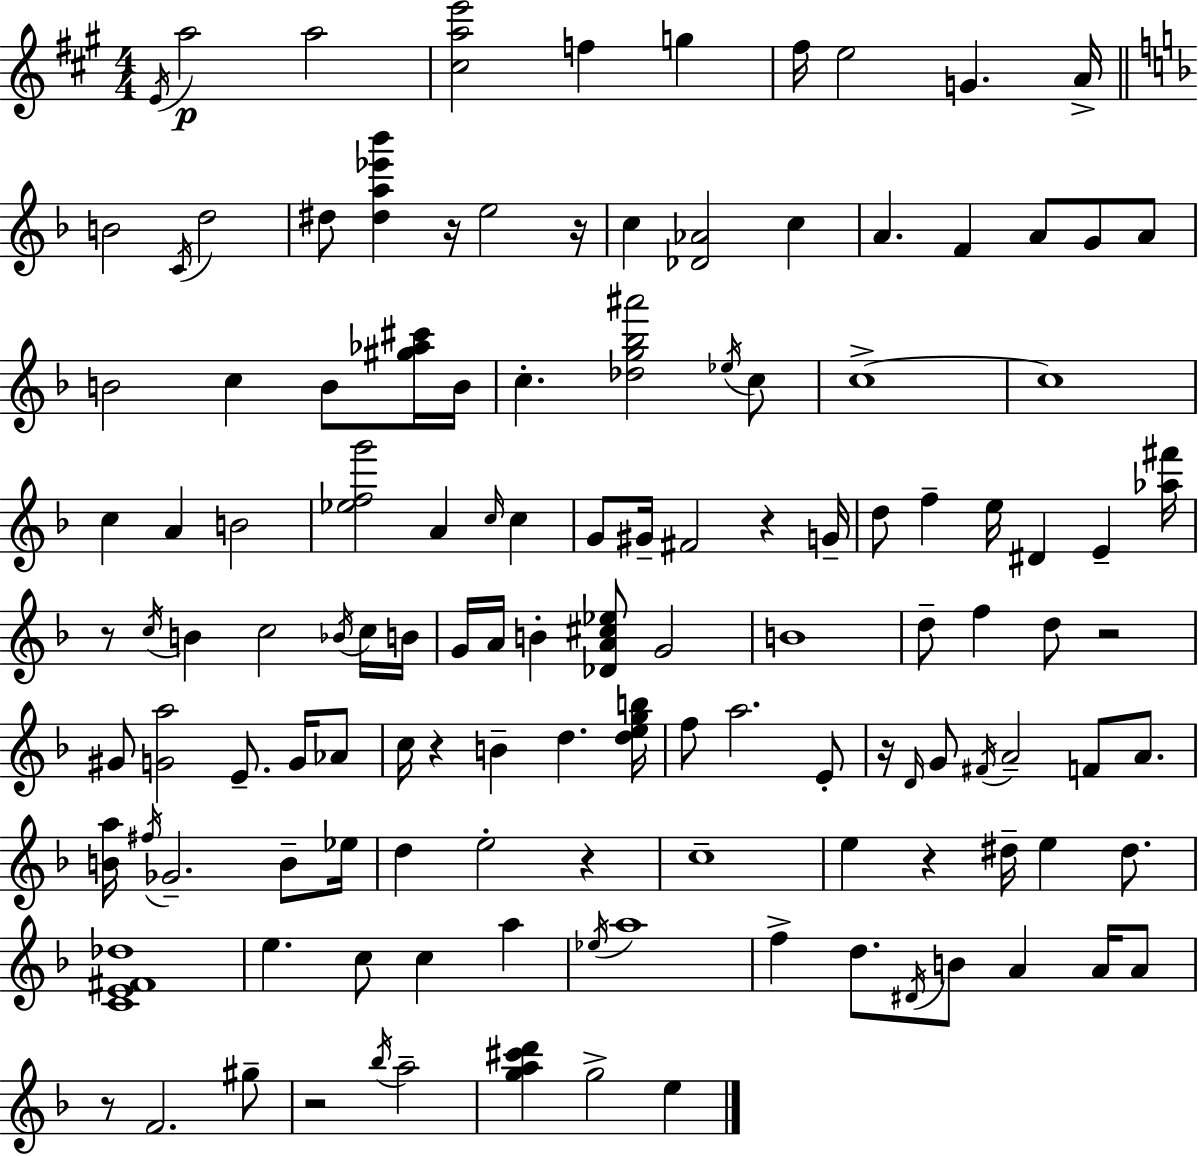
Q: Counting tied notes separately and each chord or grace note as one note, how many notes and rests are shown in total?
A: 129